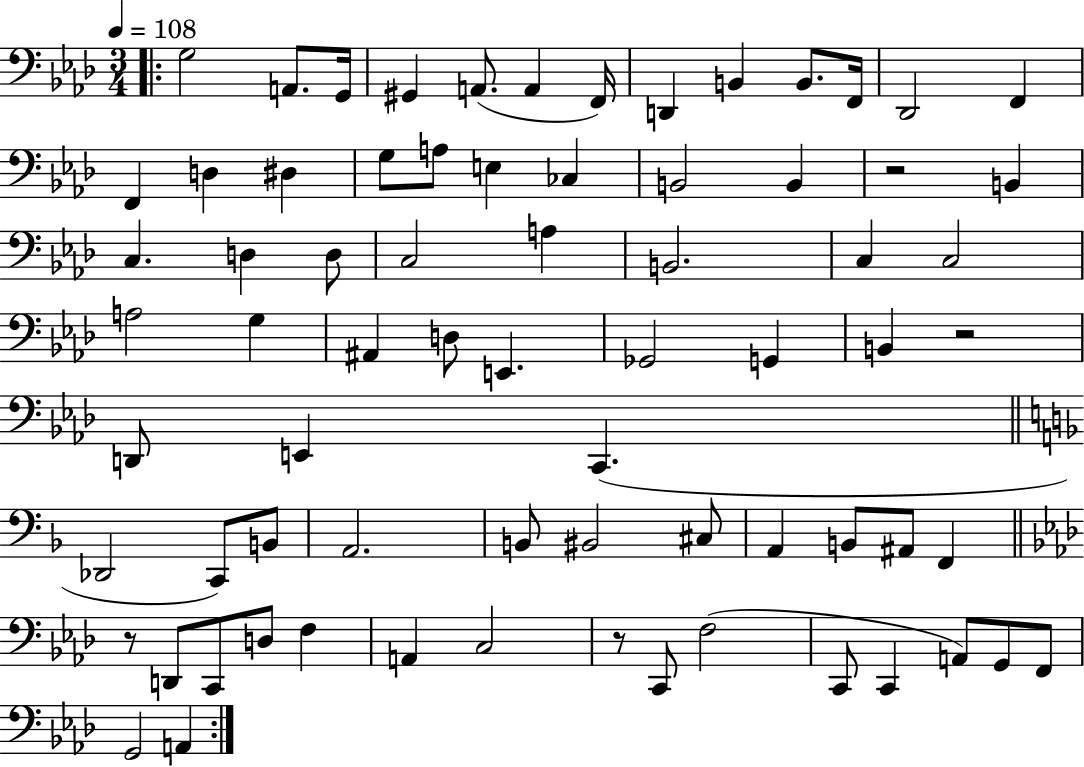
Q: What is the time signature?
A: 3/4